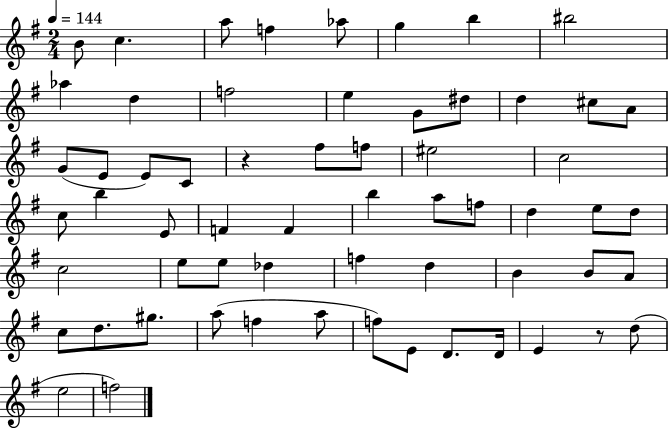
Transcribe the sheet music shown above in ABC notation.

X:1
T:
M:2/4
L:1/8
Q:1/4=144
K:G
B c3 | a =f2 _a | g2 b2 | ^b4 |
_a2 d2 | =f4 | e2 G ^d | d2 ^c A |
(G E E) C | z2 f =f | ^e4 | c4 |
c b2 E | =F2 =F2 | b2 a =f | d2 e d |
c4 | e e _d2 | =f2 d2 | B2 B A |
c d3/2 ^g3/2 | (a =f2 a | =f) E D3/2 D/2 | E2 z (d |
e4 | =f4) |]